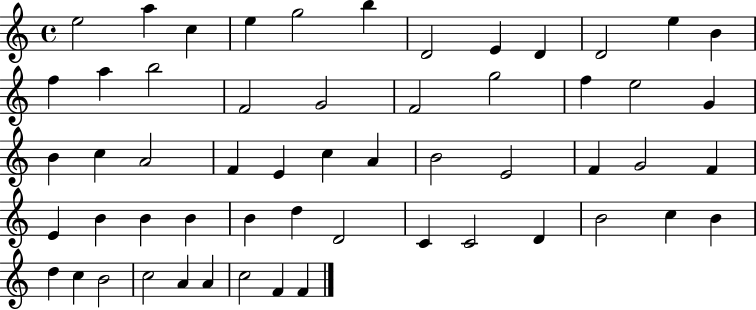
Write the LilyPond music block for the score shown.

{
  \clef treble
  \time 4/4
  \defaultTimeSignature
  \key c \major
  e''2 a''4 c''4 | e''4 g''2 b''4 | d'2 e'4 d'4 | d'2 e''4 b'4 | \break f''4 a''4 b''2 | f'2 g'2 | f'2 g''2 | f''4 e''2 g'4 | \break b'4 c''4 a'2 | f'4 e'4 c''4 a'4 | b'2 e'2 | f'4 g'2 f'4 | \break e'4 b'4 b'4 b'4 | b'4 d''4 d'2 | c'4 c'2 d'4 | b'2 c''4 b'4 | \break d''4 c''4 b'2 | c''2 a'4 a'4 | c''2 f'4 f'4 | \bar "|."
}